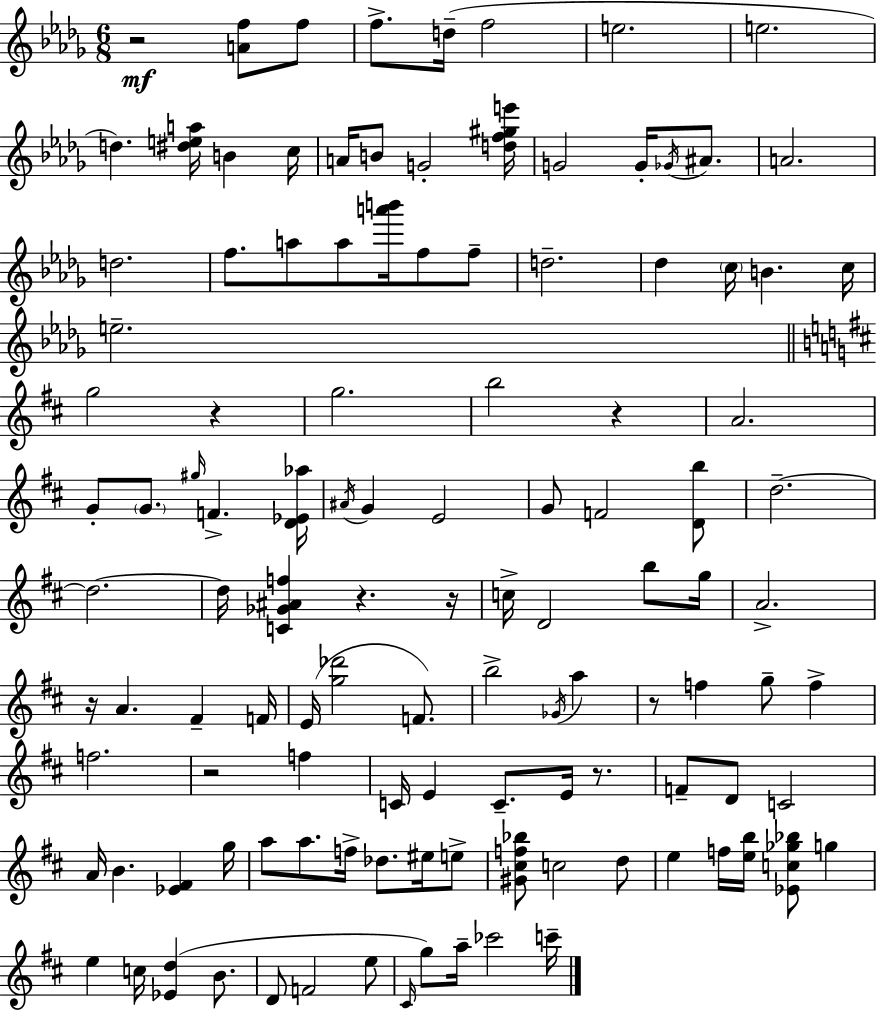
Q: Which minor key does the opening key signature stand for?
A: Bb minor